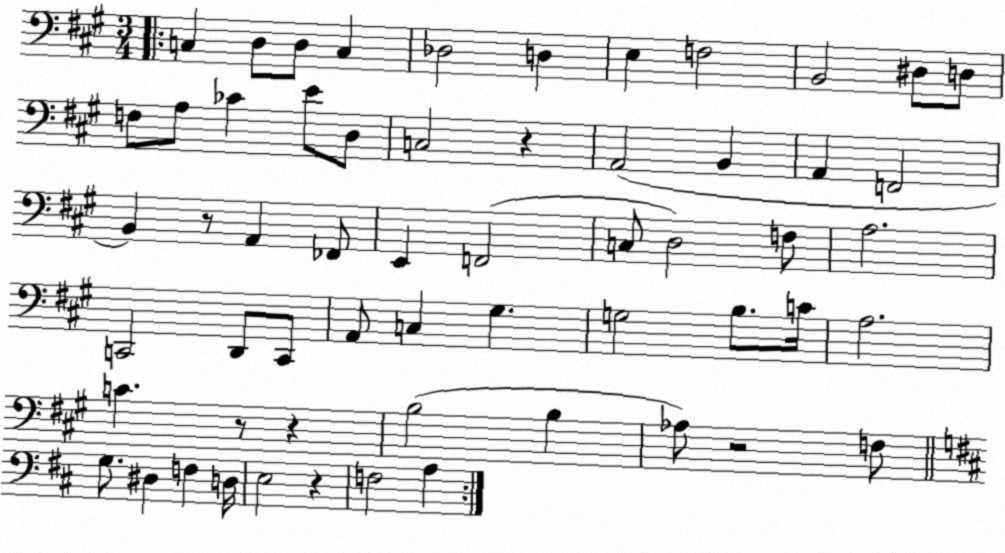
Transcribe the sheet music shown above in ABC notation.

X:1
T:
M:3/4
L:1/8
K:A clef=bass
|: =C,2 D, D, =C,2 | _D,4 =D,2 | E,2 =F,4 | B,,4 ^D, =D, |
=F, A, _C2 E D, | =C,4 z2 | (A,,4 B,,2 | A,,2 =F,,4 |
B,,2) z A,,2 _F,, | E,,2 (=F,,4 | =C, D,4) =F, | A,6 |
=C,,4 D,, =C,, | A,, =C,2 G,3 | =G,4 B,3/2 =C/2 | A,6 |
=C3 z z2 | (B,4 B,2 | _A,) z4 =F, ||
K:D clef=bass
G,3/2 ^D,2 =F,2 =D,/2 | E,4 z2 | =F,4 A,2 :|